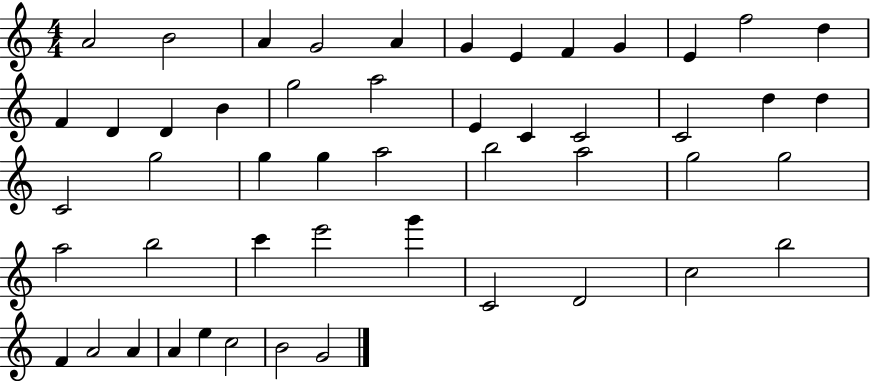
{
  \clef treble
  \numericTimeSignature
  \time 4/4
  \key c \major
  a'2 b'2 | a'4 g'2 a'4 | g'4 e'4 f'4 g'4 | e'4 f''2 d''4 | \break f'4 d'4 d'4 b'4 | g''2 a''2 | e'4 c'4 c'2 | c'2 d''4 d''4 | \break c'2 g''2 | g''4 g''4 a''2 | b''2 a''2 | g''2 g''2 | \break a''2 b''2 | c'''4 e'''2 g'''4 | c'2 d'2 | c''2 b''2 | \break f'4 a'2 a'4 | a'4 e''4 c''2 | b'2 g'2 | \bar "|."
}